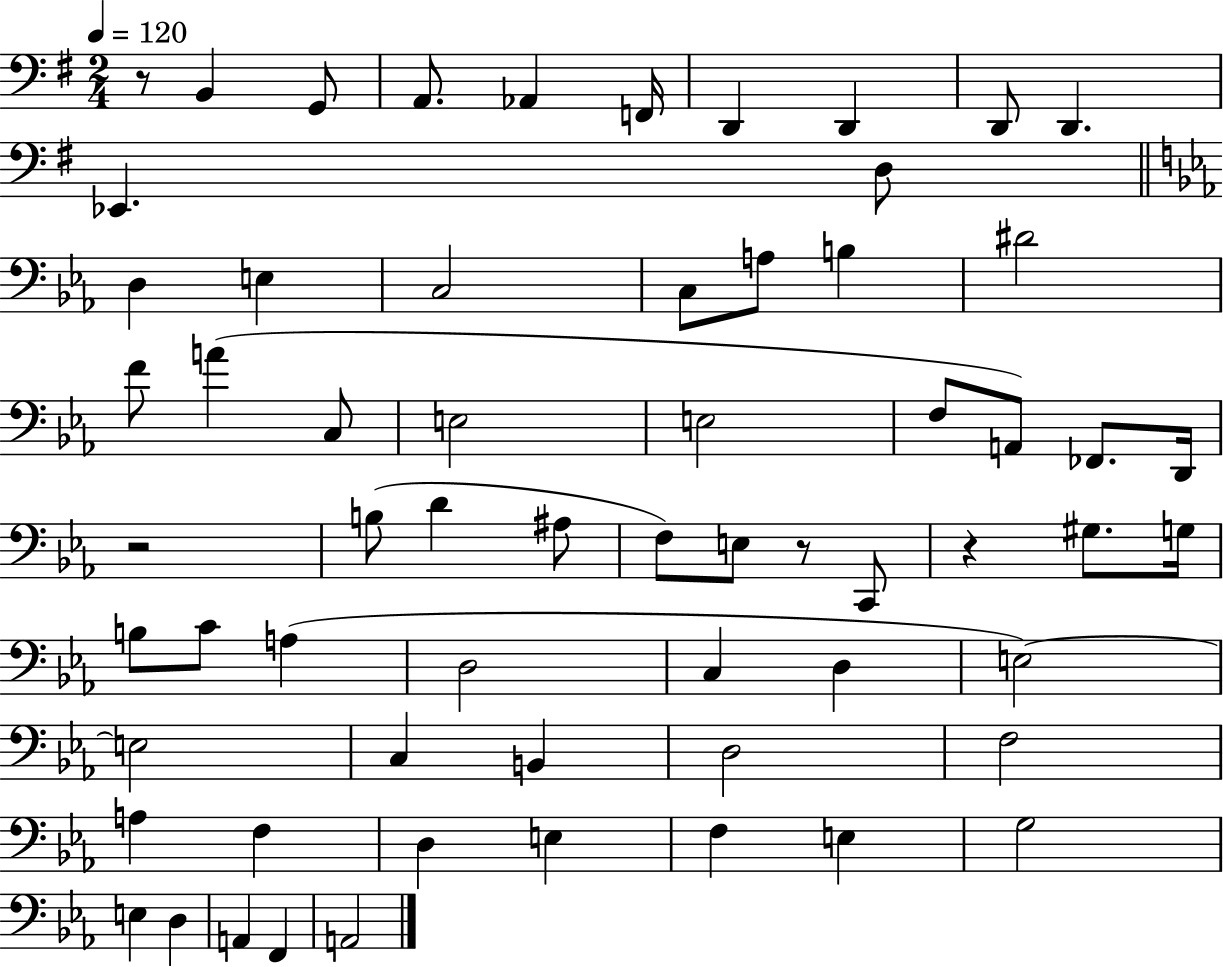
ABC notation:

X:1
T:
M:2/4
L:1/8
Q:1/4=120
K:G clef=bass
z B,,2 G,, | A,,3/2 _A,,2 =F,,/2 | D,,2 D,,2 | D,, D,,3 |
_E,,3 D, ||
K:Cm clef=bass
D,2 =E,2 | C,4 | C, =A, =B,2 | ^D4 |
F (=A2 C, | =E,4 | =E,4 | F, =A,,) _F,,3/2 D,,/2 |
z4 | (=B, D2 ^A, | F,) =E, z C,, | z2 ^G,3/2 =G,/2 |
=B, C (=A,2 | D,4 | C,2 D,2 | =E,4-) |
=E,4 | C,2 =B,,2 | D,4 | F,4 |
=A,2 F,2 | D,2 =E,2 | F,2 =E,2 | G,4 |
=E,2 D,2 | =A,,2 F,,2 | =A,,4 |]